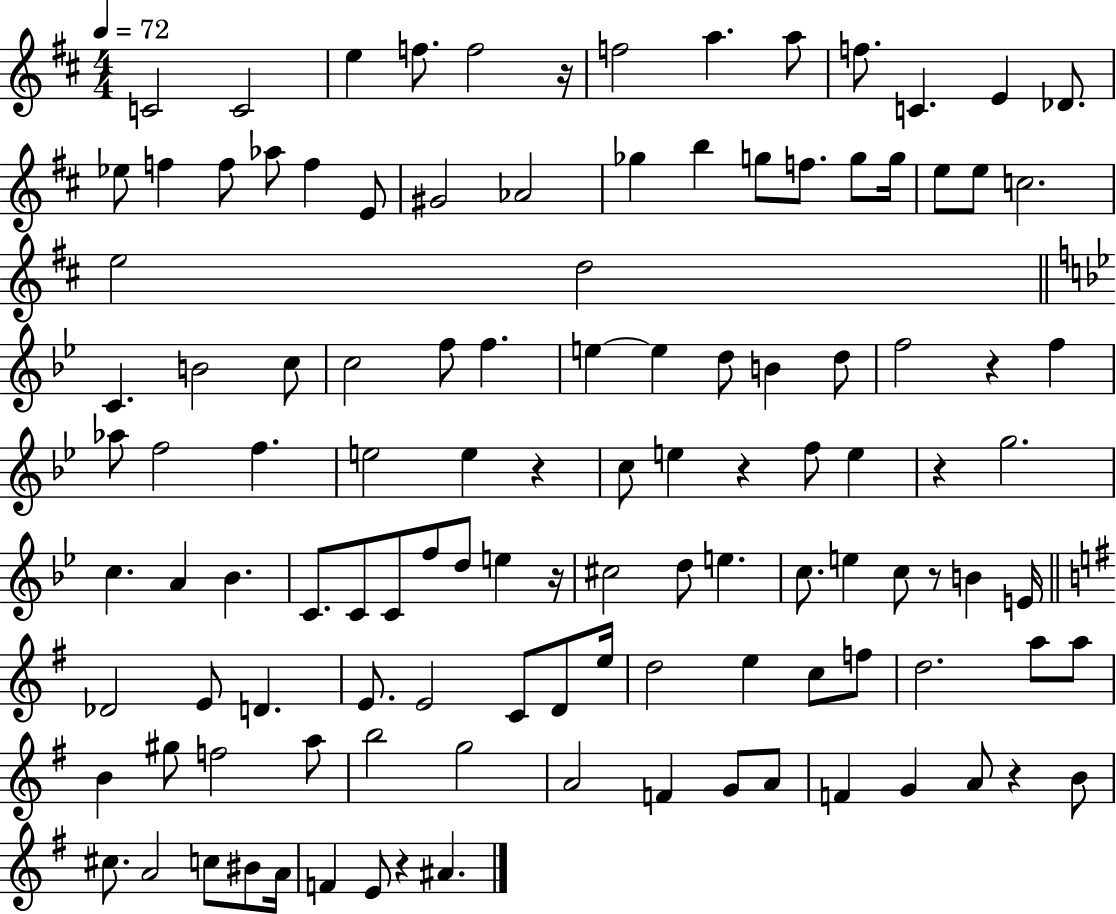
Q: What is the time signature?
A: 4/4